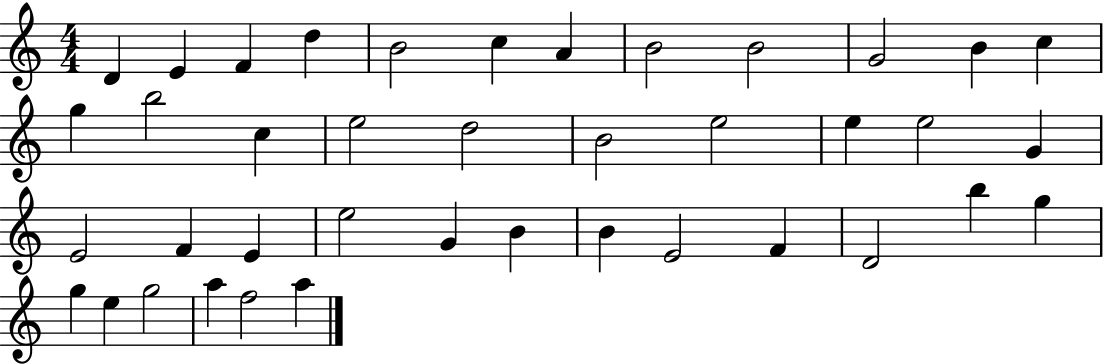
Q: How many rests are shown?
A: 0